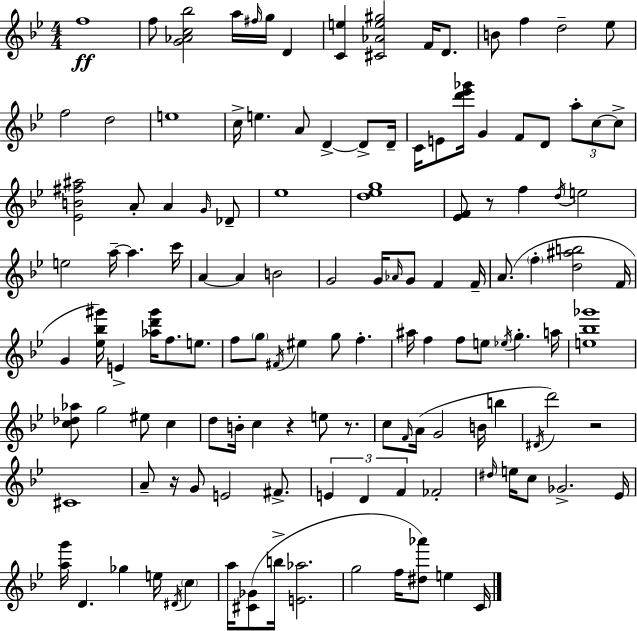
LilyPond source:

{
  \clef treble
  \numericTimeSignature
  \time 4/4
  \key g \minor
  f''1\ff | f''8 <g' aes' c'' bes''>2 a''16 \grace { fis''16 } g''16 d'4 | <c' e''>4 <cis' aes' e'' gis''>2 f'16 d'8. | b'8 f''4 d''2-- ees''8 | \break f''2 d''2 | e''1 | c''16-> e''4. a'8 d'4->~ d'8-> d'16-- | c'16 e'8 <d''' ees''' ges'''>16 g'4 f'8 d'8 \tuplet 3/2 { a''8-. c''8~ c''8-> } | \break <ees' b' fis'' ais''>2 a'8-. a'4 \grace { g'16 } des'8-- | ees''1 | <d'' ees'' g''>1 | <ees' f'>8 r8 f''4 \acciaccatura { d''16 } e''2 | \break e''2 a''16--~ a''4. c'''16 | a'4~ a'4 b'2 | g'2 g'16 \grace { aes'16 } g'8 f'4 f'16-- | a'8.( \parenthesize f''4-. <d'' ais'' b''>2 f'16 | \break g'4 <ees'' bes'' gis'''>16) e'4-> <aes'' d''' gis'''>16 f''8. e''8. | f''8 \parenthesize g''8 \acciaccatura { fis'16 } eis''4 g''8 f''4.-. | ais''16 f''4 f''8 e''8 \acciaccatura { ees''16 } g''4.-. a''16 | <e'' bes'' ges'''>1 | \break <c'' des'' aes''>8 g''2 eis''8 c''4 | d''8 b'16-. c''4 r4 e''8 r8. | c''8 \grace { f'16 } a'16( g'2 b'16 b''4 | \acciaccatura { dis'16 } d'''2) r2 | \break cis'1 | a'8-- r16 g'8 e'2 fis'8.-> | \tuplet 3/2 { e'4 d'4 f'4 } fes'2-. | \grace { dis''16 } e''16 c''8 ges'2.-> ees'16 | \break <a'' g'''>16 d'4. ges''4 e''16 \acciaccatura { dis'16 } \parenthesize c''4 | a''16 <cis' ges'>8( b''16-> <e' aes''>2. | g''2 f''16 <dis'' aes'''>8) e''4 c'16 | \bar "|."
}